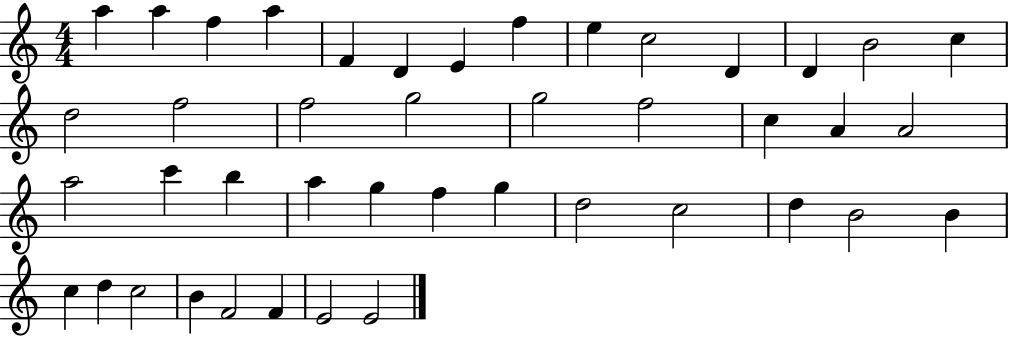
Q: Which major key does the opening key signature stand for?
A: C major